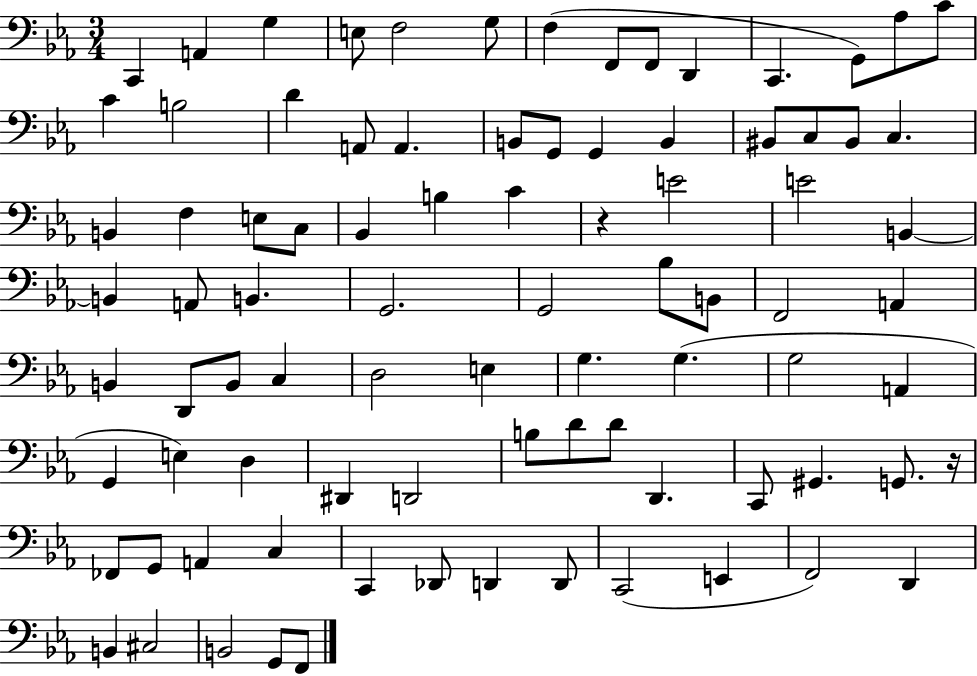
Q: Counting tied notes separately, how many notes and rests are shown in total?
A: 87